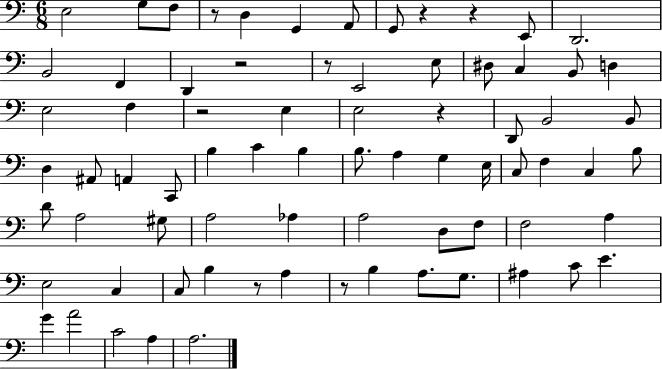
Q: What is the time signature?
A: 6/8